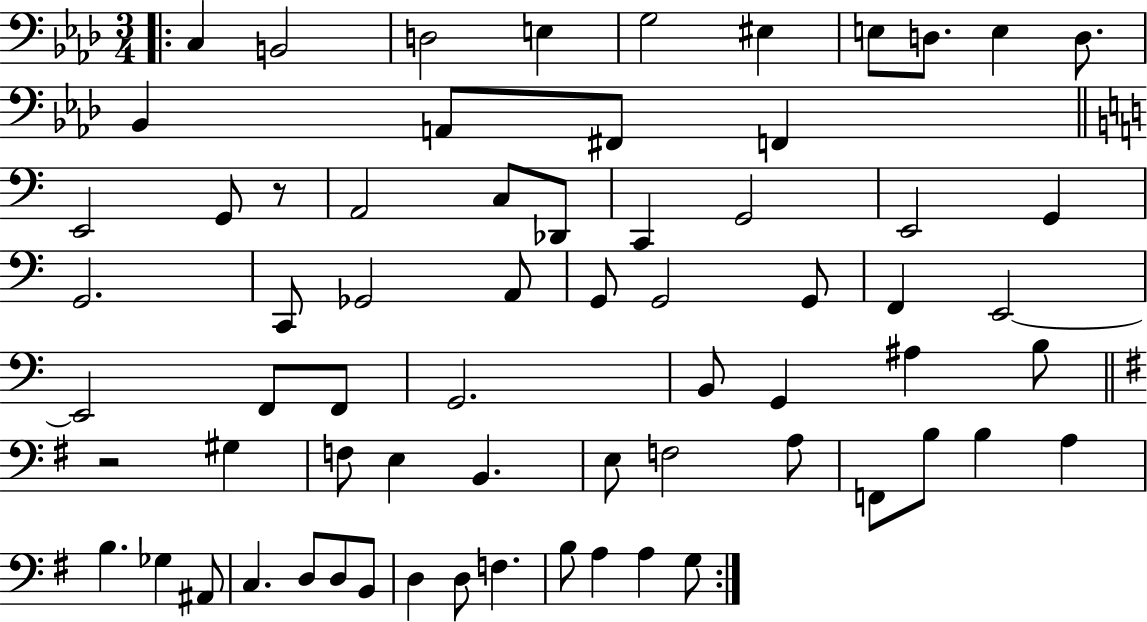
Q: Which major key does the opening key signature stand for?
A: Ab major